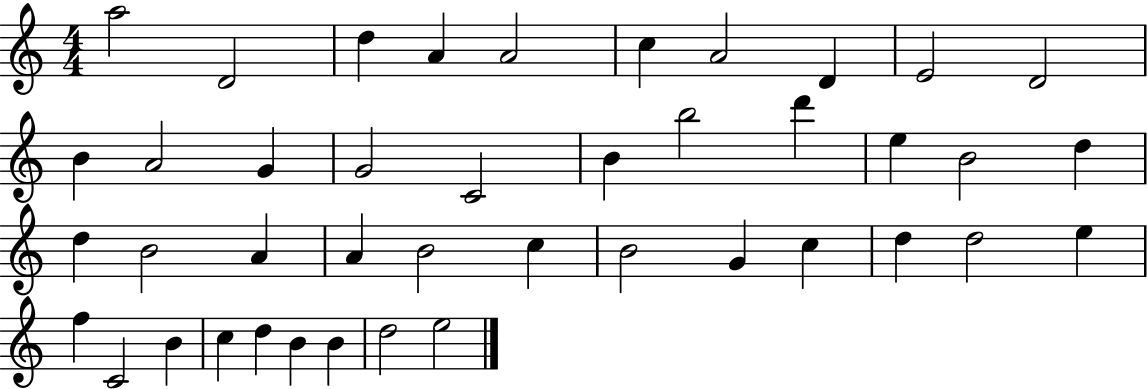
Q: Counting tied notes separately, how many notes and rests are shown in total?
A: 42